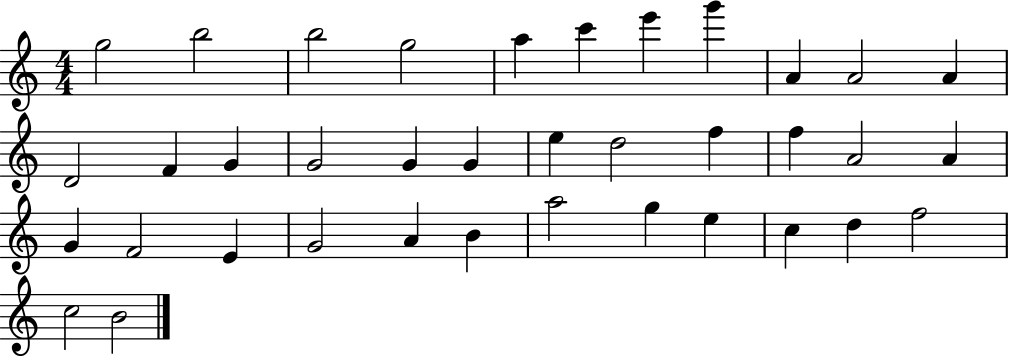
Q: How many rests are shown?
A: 0